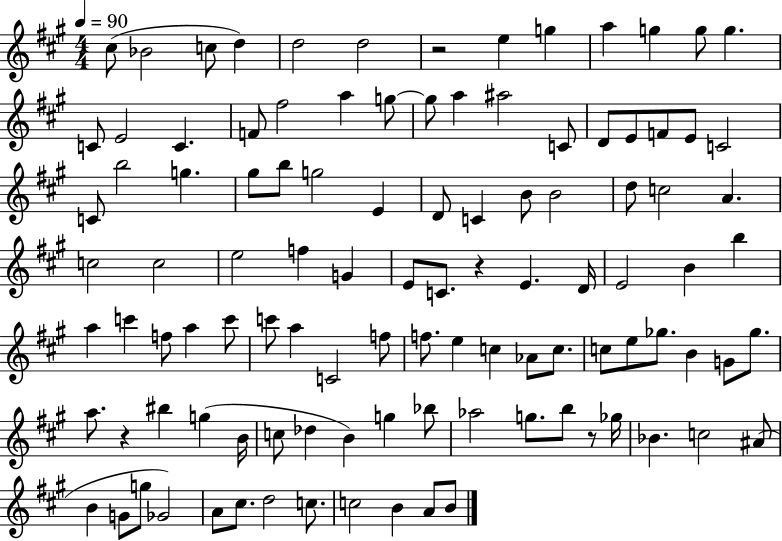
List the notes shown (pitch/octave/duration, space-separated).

C#5/e Bb4/h C5/e D5/q D5/h D5/h R/h E5/q G5/q A5/q G5/q G5/e G5/q. C4/e E4/h C4/q. F4/e F#5/h A5/q G5/e G5/e A5/q A#5/h C4/e D4/e E4/e F4/e E4/e C4/h C4/e B5/h G5/q. G#5/e B5/e G5/h E4/q D4/e C4/q B4/e B4/h D5/e C5/h A4/q. C5/h C5/h E5/h F5/q G4/q E4/e C4/e. R/q E4/q. D4/s E4/h B4/q B5/q A5/q C6/q F5/e A5/q C6/e C6/e A5/q C4/h F5/e F5/e. E5/q C5/q Ab4/e C5/e. C5/e E5/e Gb5/e. B4/q G4/e Gb5/e. A5/e. R/q B#5/q G5/q B4/s C5/e Db5/q B4/q G5/q Bb5/e Ab5/h G5/e. B5/e R/e Gb5/s Bb4/q. C5/h A#4/e B4/q G4/e G5/e Gb4/h A4/e C#5/e. D5/h C5/e. C5/h B4/q A4/e B4/e